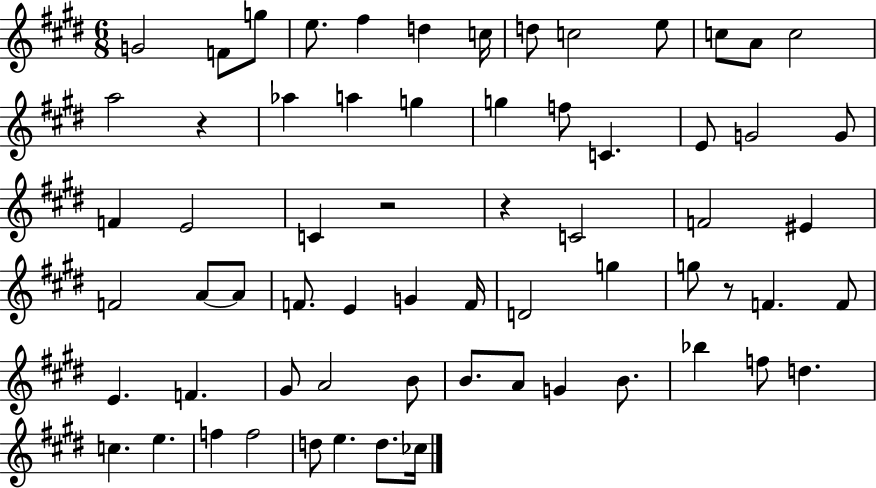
G4/h F4/e G5/e E5/e. F#5/q D5/q C5/s D5/e C5/h E5/e C5/e A4/e C5/h A5/h R/q Ab5/q A5/q G5/q G5/q F5/e C4/q. E4/e G4/h G4/e F4/q E4/h C4/q R/h R/q C4/h F4/h E#4/q F4/h A4/e A4/e F4/e. E4/q G4/q F4/s D4/h G5/q G5/e R/e F4/q. F4/e E4/q. F4/q. G#4/e A4/h B4/e B4/e. A4/e G4/q B4/e. Bb5/q F5/e D5/q. C5/q. E5/q. F5/q F5/h D5/e E5/q. D5/e. Cb5/s